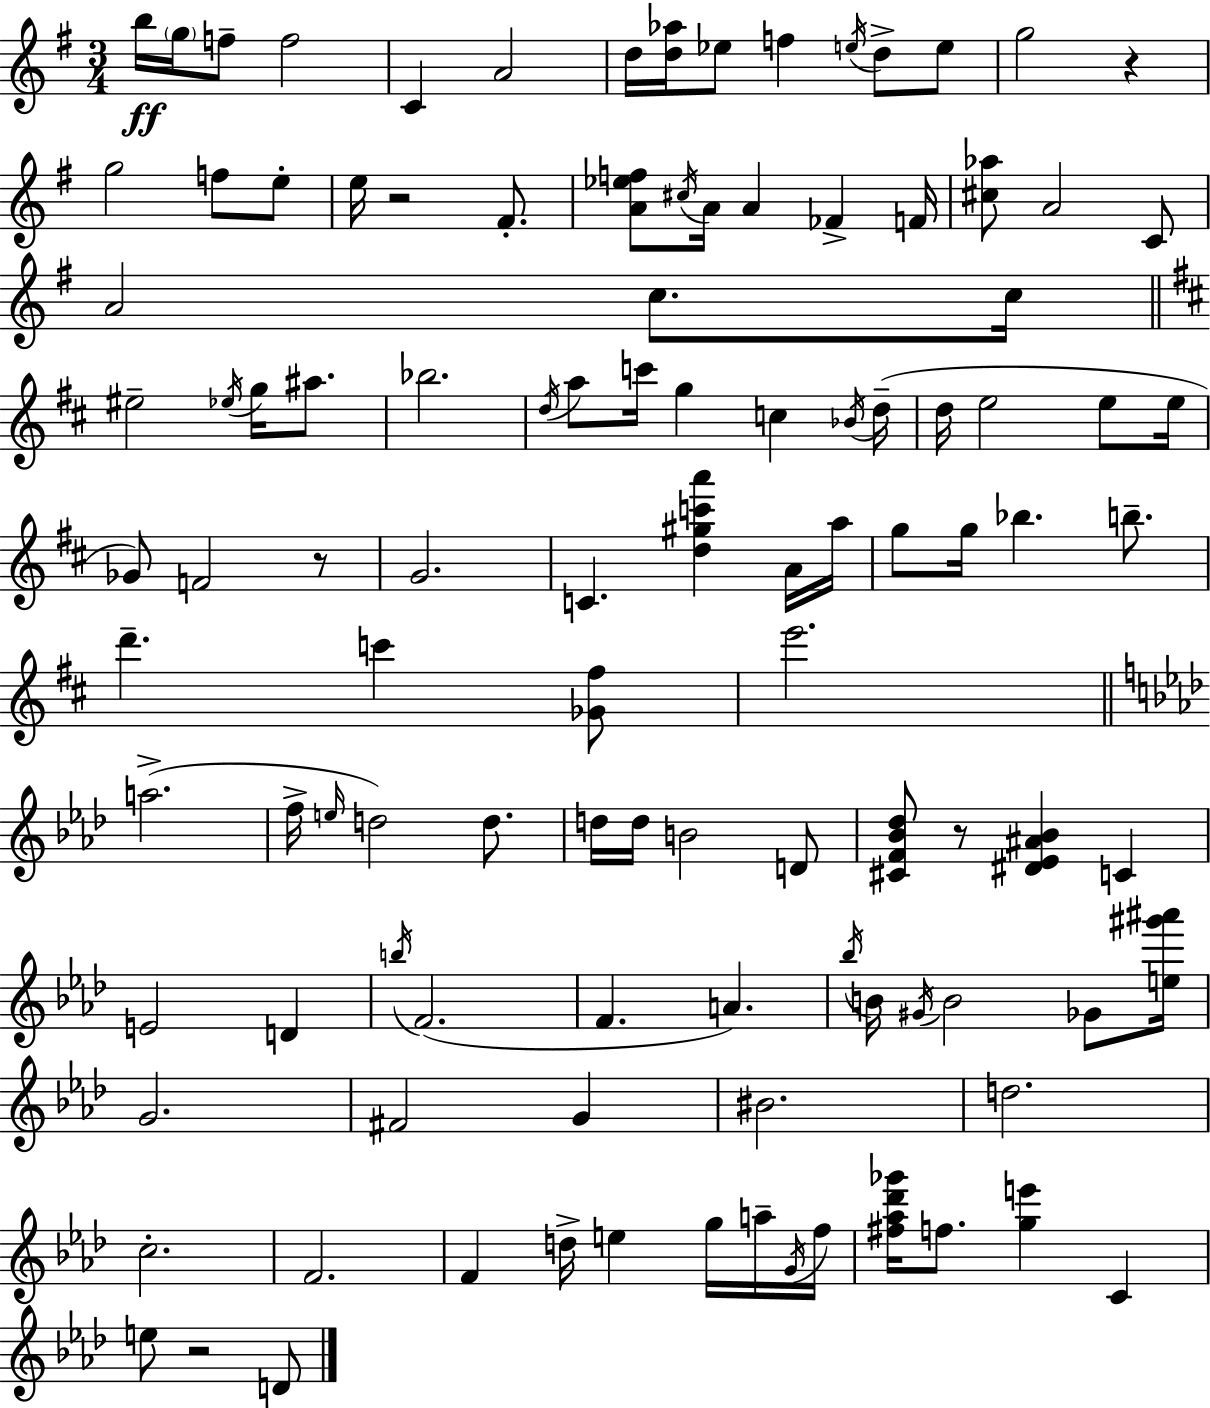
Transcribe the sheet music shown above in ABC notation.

X:1
T:
M:3/4
L:1/8
K:Em
!ff!b/2 g/2 !tenuto!=f =f4 | C2 A4 | d/2 [d_a]/2 _e =f2 {/=e/2} !accent!d =e | g4 z2 |
g4 =f .e | e/2 z4 .F3/2 | [A_e=f] {/^c/2} A/2 A2 !accent!_F2 =F/2 | [^c_a] =A4 =C |
A4 c3/2 c/2 ||
K:Bm
!tenuto!^e4 {/_e/2} g/2 ^a3/2 | _b6 | {/d/2} a =c'/2 g2 =c2 {/_B/2} (!tenuto!d/2 | d/2 e4 e e/2 |
_G) =F4 z | G6 | =C3 [d^g=c'a']2 A/2 a/2 | g g/2 _b3 !tenuto!=b3/2 |
!tenuto!d'3 =c'2 [_Gf] | e'6 ||
K:Fm
(!accent!=a6 | !accent!f/2 {=e/2} =d4) =d3/2 | =d/2 =d/2 =B4 =D | [^CFBd] z [^DE^AB]2 =C2 |
=E4 =D2 | {/=b/2} (F6 | F3 =A3) | {/b/2} =B/2 {/^G/2} =B4 _G [=e^g'^a']/2 |
G6 | ^F4 G2 | ^B6 | =d6 |
.c6 | F6 | F2 !accent!=d/2 =e2 g/2 !tenuto!=a/2 {/G/2} f/2 | [^fad'_g']/2 =f3/2 [=g=e']2 C2 |
=e z4 =D |]